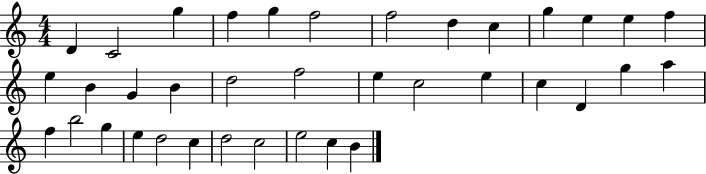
D4/q C4/h G5/q F5/q G5/q F5/h F5/h D5/q C5/q G5/q E5/q E5/q F5/q E5/q B4/q G4/q B4/q D5/h F5/h E5/q C5/h E5/q C5/q D4/q G5/q A5/q F5/q B5/h G5/q E5/q D5/h C5/q D5/h C5/h E5/h C5/q B4/q